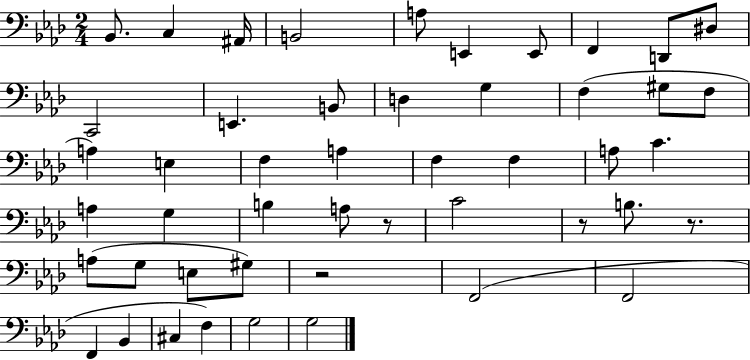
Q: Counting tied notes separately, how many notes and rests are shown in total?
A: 48